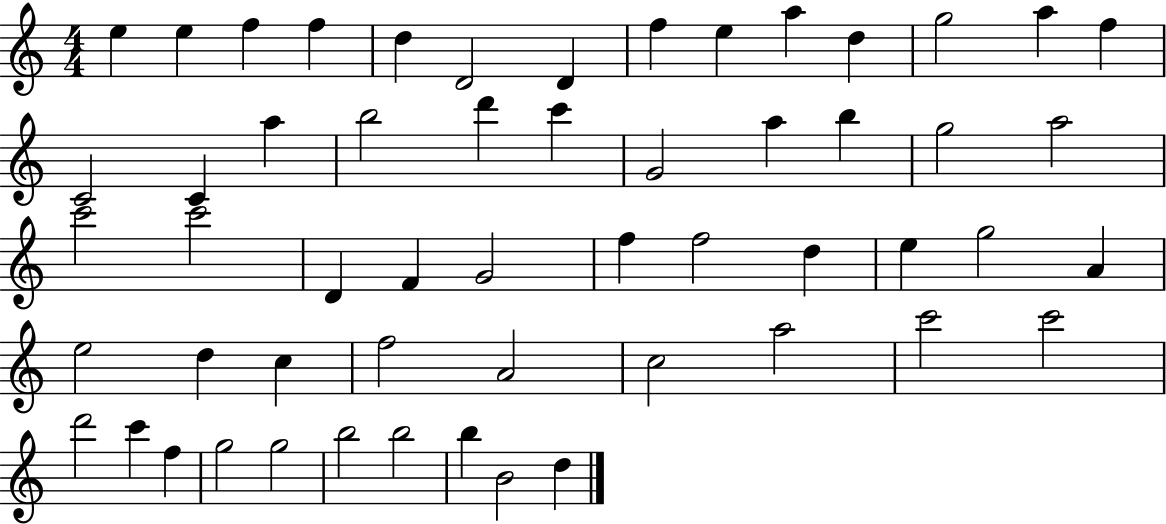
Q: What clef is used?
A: treble